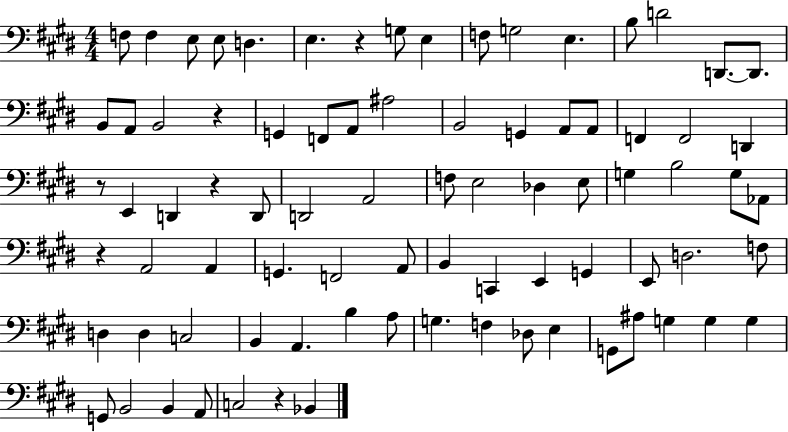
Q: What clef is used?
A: bass